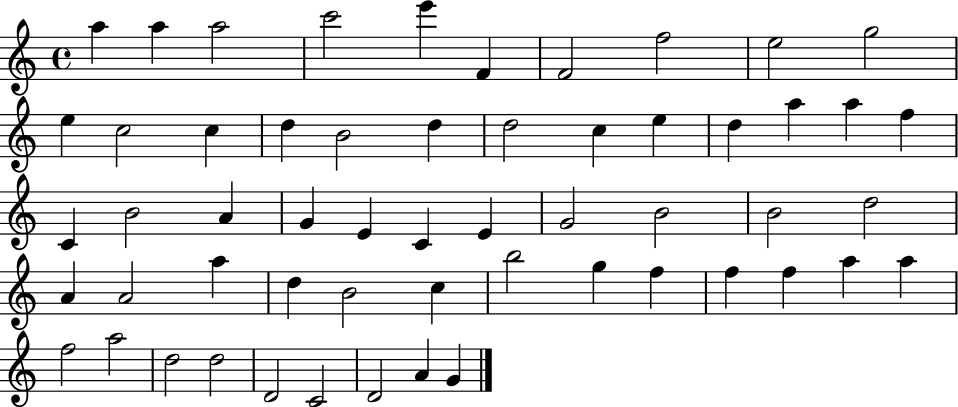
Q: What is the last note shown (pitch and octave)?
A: G4